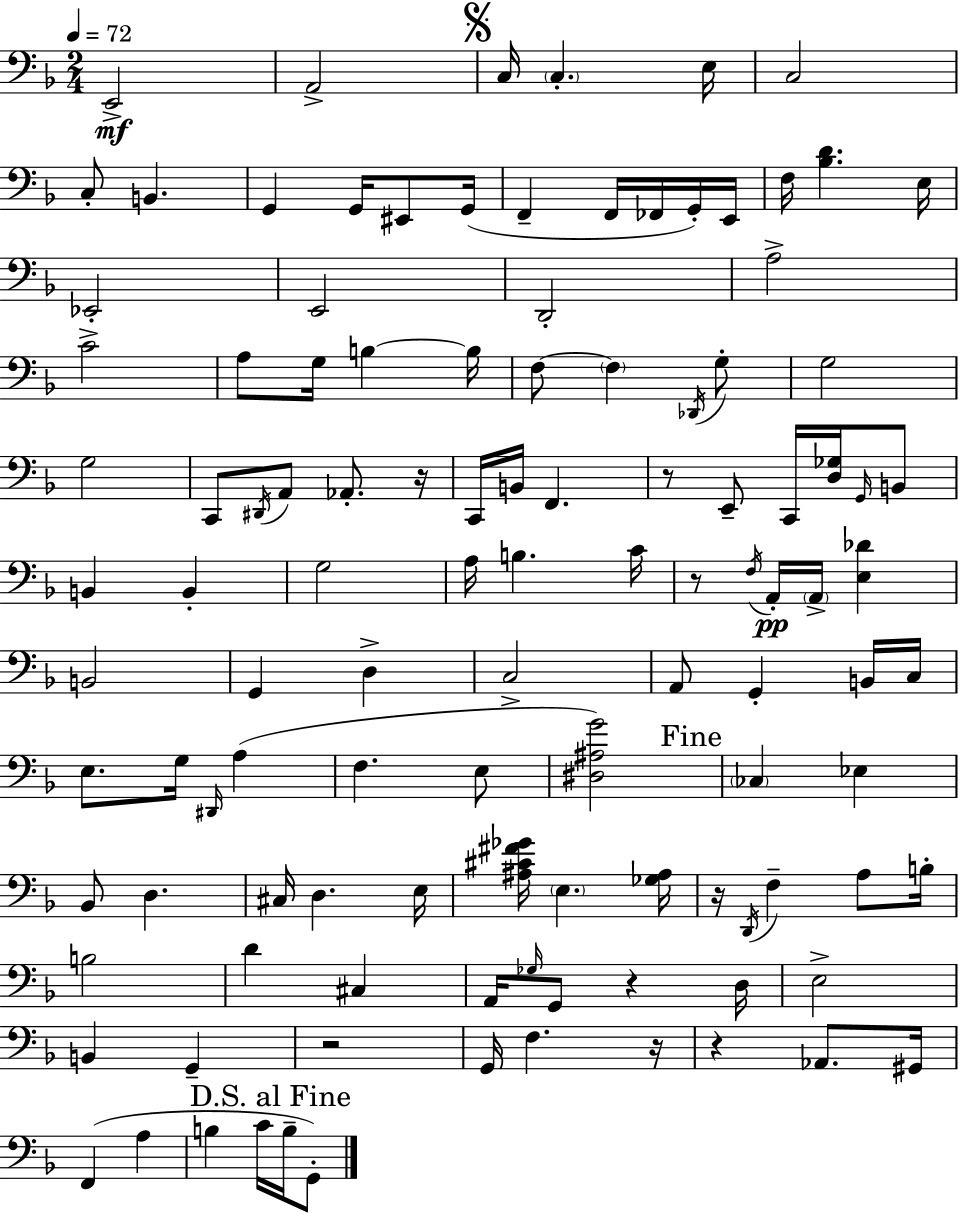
X:1
T:
M:2/4
L:1/8
Q:1/4=72
K:F clef=bass
!mf!!accent!E,,4 | !accent!A,,4 !segno!| C,/2 .C,3 E,/2 | C,4 |
.C, =B,,3 | G,,2 G,,/2 ^E,, (G,,/2 | !tenuto!F,,2 F,,/2 _F,,/2 .G,,/2) E,,/2 | F,/2 [B,D]3 E,/2 |
._E,,4 | E,,4 | .D,,4 | !accent!A,4 |
!accent!C4 | A, G,/2 =B,2- =B,/2 | F,- F,2 {/_D,,/2} .G, | G,4 |
G,4 | C,, {/^D,,/2} A,, ._A,,3/2 z/2 | C,,/2 =B,,/2 F,,3 | z !tenuto!E,, C,,/2 [D,_G,]/2 {=G,,/2} =B,, |
=B,,2 .=B,,2 | G,4 | A,/2 =B,3 C/2 | z {/F,/2} !pp!.A,,/2 !accent!A,,/2 [E,_D]2 |
=B,,4 | G,,2 !accent!D,2 | !accent!C,4 | A,, .G,,2 =B,,/2 C,/2 |
E,3/2 G,/2 {^D,,/2} (A,2 | F,3 E, | [^D,^A,G]4) "^Fine"| _C,2 _E,2 |
B,, D,3 | ^C,/2 D,3 E,/2 | [^A,^C^F_G]/2 E,3 [_G,^A,]/2 | z/2 {/D,,/2} !tenuto!F,2 A, .=B,/2 |
=B,4 | D2 ^C,2 | A,,/2 {_G,/2} =G,, z2 D,/2 | !accent!E,4 |
=B,,2 !tenuto!G,,2 | z4 | G,,/2 F,3 z/2 | z2 _A,,3/2 ^G,,/2 |
(F,,2 A,2 | =B,2 C/2 !tenuto!=B,/2 .G,,) "^D.S. al Fine"|]